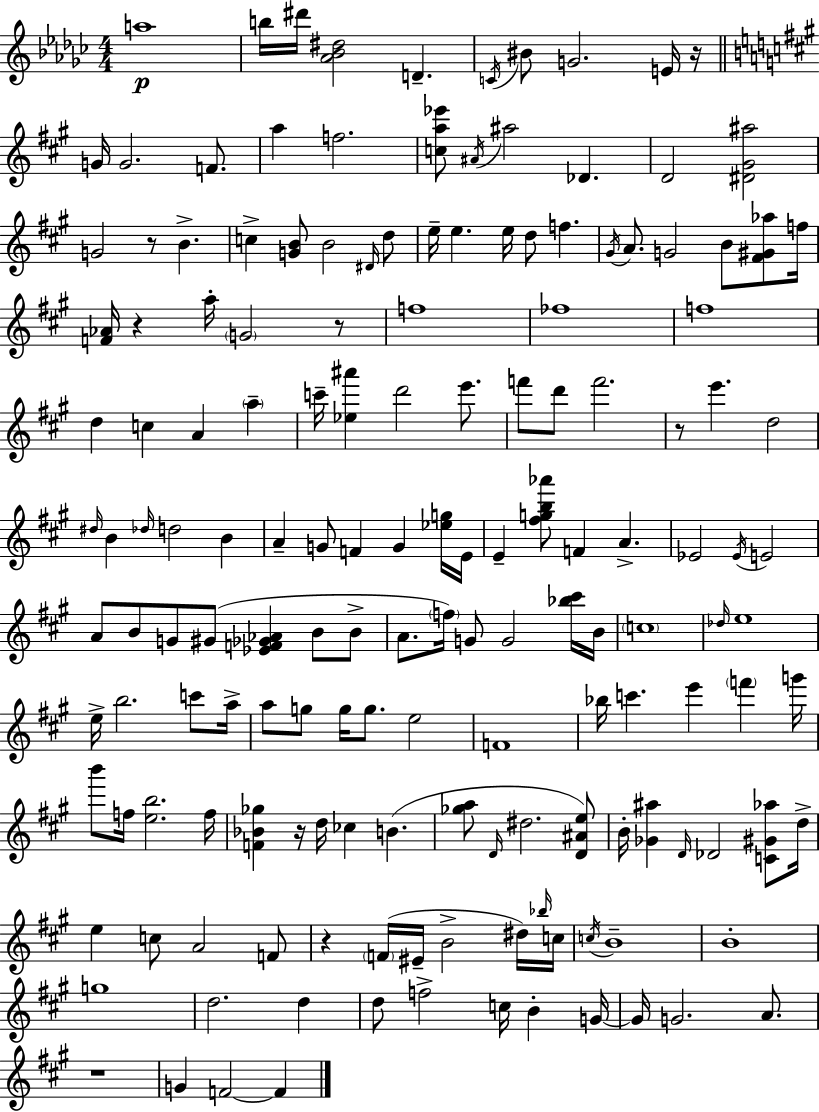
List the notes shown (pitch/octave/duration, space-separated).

A5/w B5/s D#6/s [Ab4,Bb4,D#5]/h D4/q. {C4/s} B#4/e G4/h. E4/s R/s G4/s G4/h. F4/e. A5/q F5/h. [C5,A5,Eb6]/e {A#4/s} A#5/h Db4/q. D4/h [D#4,G#4,A#5]/h G4/h R/e B4/q. C5/q [G4,B4]/e B4/h {D#4/s} D5/e E5/s E5/q. E5/s D5/e F5/q. {G#4/s} A4/e. G4/h B4/e [F#4,G#4,Ab5]/e F5/s [F4,Ab4]/s R/q A5/s G4/h R/e F5/w Fb5/w F5/w D5/q C5/q A4/q A5/q C6/s [Eb5,A#6]/q D6/h E6/e. F6/e D6/e F6/h. R/e E6/q. D5/h {D#5/s} B4/q {Db5/s} D5/h B4/q A4/q G4/e F4/q G4/q [Eb5,G5]/s E4/s E4/q [F#5,G5,B5,Ab6]/e F4/q A4/q. Eb4/h {Eb4/s} E4/h A4/e B4/e G4/e G#4/e [Eb4,F4,Gb4,Ab4]/q B4/e B4/e A4/e. F5/s G4/e G4/h [Bb5,C#6]/s B4/s C5/w {Db5/s} E5/w E5/s B5/h. C6/e A5/s A5/e G5/e G5/s G5/e. E5/h F4/w Bb5/s C6/q. E6/q F6/q G6/s B6/e F5/s [E5,B5]/h. F5/s [F4,Bb4,Gb5]/q R/s D5/s Cb5/q B4/q. [Gb5,A5]/e {D4/s} D#5/h. [D4,A#4,E5]/e B4/s [Gb4,A#5]/q {D4/s} Db4/h [C4,G#4,Ab5]/e D5/s E5/q C5/e A4/h F4/e R/q F4/s E#4/s B4/h D#5/s {Bb5/s} C5/s {C5/s} B4/w B4/w G5/w D5/h. D5/q D5/e F5/h C5/s B4/q G4/s G4/s G4/h. A4/e. R/w G4/q F4/h F4/q